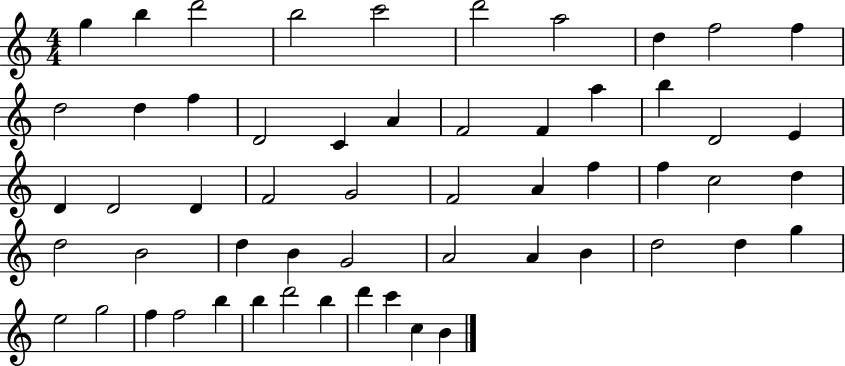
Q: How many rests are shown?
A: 0